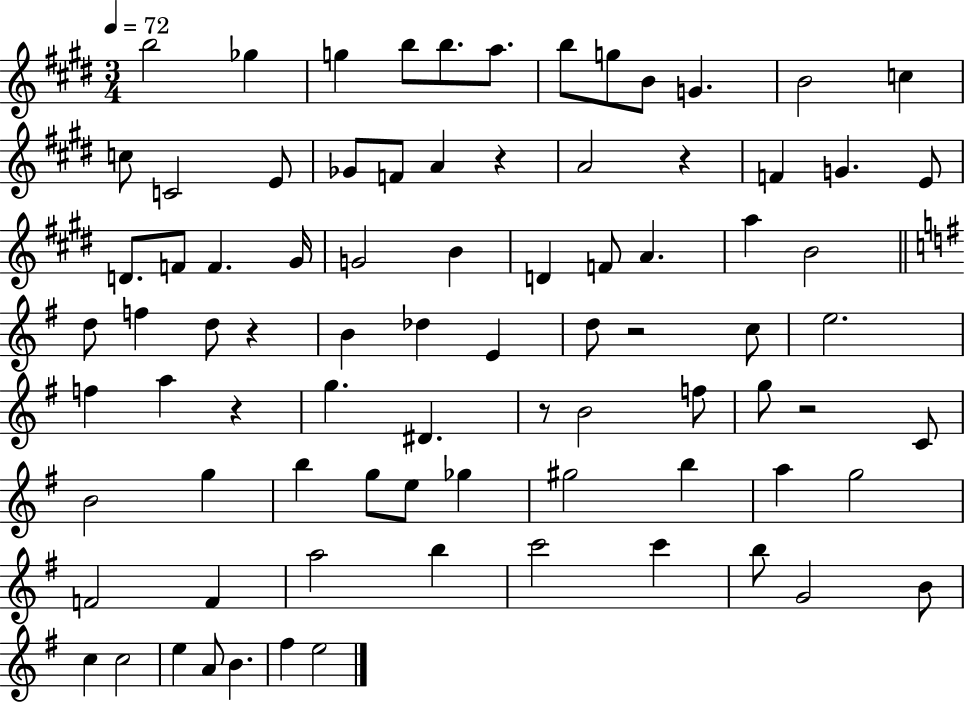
B5/h Gb5/q G5/q B5/e B5/e. A5/e. B5/e G5/e B4/e G4/q. B4/h C5/q C5/e C4/h E4/e Gb4/e F4/e A4/q R/q A4/h R/q F4/q G4/q. E4/e D4/e. F4/e F4/q. G#4/s G4/h B4/q D4/q F4/e A4/q. A5/q B4/h D5/e F5/q D5/e R/q B4/q Db5/q E4/q D5/e R/h C5/e E5/h. F5/q A5/q R/q G5/q. D#4/q. R/e B4/h F5/e G5/e R/h C4/e B4/h G5/q B5/q G5/e E5/e Gb5/q G#5/h B5/q A5/q G5/h F4/h F4/q A5/h B5/q C6/h C6/q B5/e G4/h B4/e C5/q C5/h E5/q A4/e B4/q. F#5/q E5/h